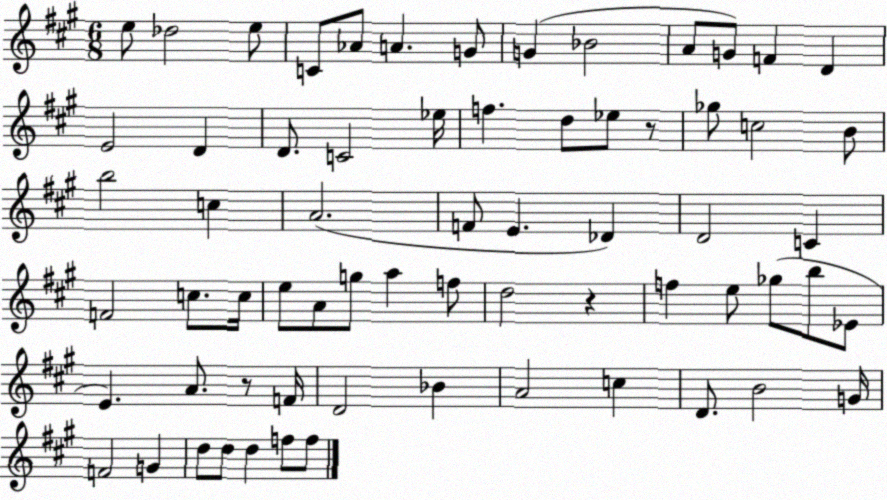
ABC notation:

X:1
T:
M:6/8
L:1/8
K:A
e _d4 e | =C _A =A3 =G | (=G2 _B4 | A =G) =F2 D2 |
E4 D2 | D3/2 =C4 _e/2 | =f3 d _e z | _g =c4 B |
b4 =c2 | (A6 | =F E3 _D2) | D4 =C2 |
=F4 =c3/2 =c/2 | e A =g a2 =f | d4 z2 | =f2 e (_g b _E |
E3) A3/2 z =F/2 | D4 _B2 | A4 =c2 | D3/2 B4 =G/2 |
=F4 =G2 | d d d2 =f =f |]